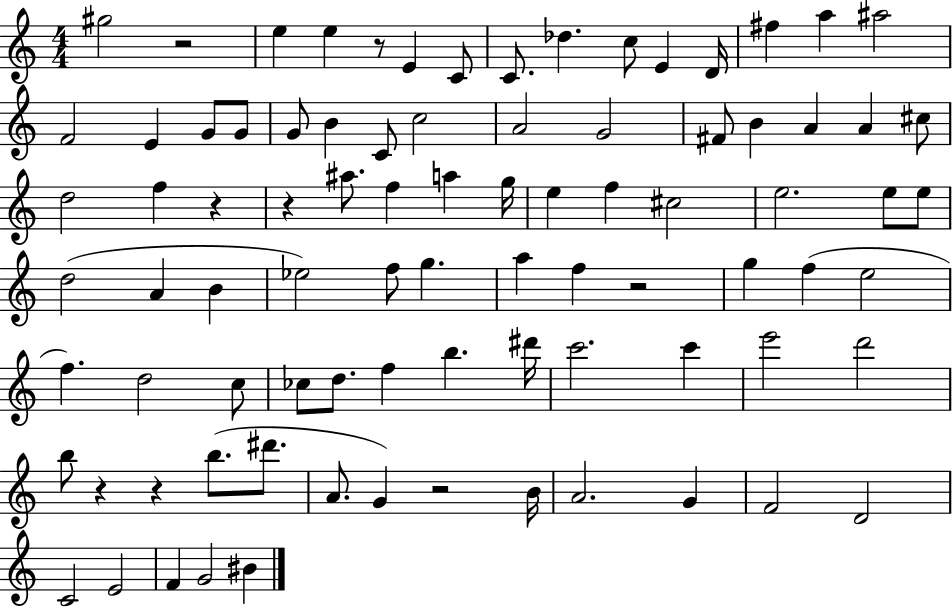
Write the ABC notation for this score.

X:1
T:
M:4/4
L:1/8
K:C
^g4 z4 | e2 e2 z E2 C | C3/2 _d3 c E2 =D/2 | ^f2 a2 ^a4 |
F4 E2 G G | G B2 C c4 | A4 G4 | ^F B2 A2 A2 ^c |
d4 f2 z2 | z2 ^a3/2 f2 =a2 g/2 | e2 f2 ^c4 | e6 e e |
(d4 A2 B2 | _e4) f g3 | a2 f2 z4 | g2 (f2 e4 |
f3) d4 c | _c d3/2 f2 b3 ^d'/2 | c'6 c'2 | e'4 d'4 |
b z2 z2 (b3/2 ^d'3/2 | A3/2 G2) z4 B/2 | A6 G2 | F4 D4 |
C4 E4 | F2 G4 ^B2 |]